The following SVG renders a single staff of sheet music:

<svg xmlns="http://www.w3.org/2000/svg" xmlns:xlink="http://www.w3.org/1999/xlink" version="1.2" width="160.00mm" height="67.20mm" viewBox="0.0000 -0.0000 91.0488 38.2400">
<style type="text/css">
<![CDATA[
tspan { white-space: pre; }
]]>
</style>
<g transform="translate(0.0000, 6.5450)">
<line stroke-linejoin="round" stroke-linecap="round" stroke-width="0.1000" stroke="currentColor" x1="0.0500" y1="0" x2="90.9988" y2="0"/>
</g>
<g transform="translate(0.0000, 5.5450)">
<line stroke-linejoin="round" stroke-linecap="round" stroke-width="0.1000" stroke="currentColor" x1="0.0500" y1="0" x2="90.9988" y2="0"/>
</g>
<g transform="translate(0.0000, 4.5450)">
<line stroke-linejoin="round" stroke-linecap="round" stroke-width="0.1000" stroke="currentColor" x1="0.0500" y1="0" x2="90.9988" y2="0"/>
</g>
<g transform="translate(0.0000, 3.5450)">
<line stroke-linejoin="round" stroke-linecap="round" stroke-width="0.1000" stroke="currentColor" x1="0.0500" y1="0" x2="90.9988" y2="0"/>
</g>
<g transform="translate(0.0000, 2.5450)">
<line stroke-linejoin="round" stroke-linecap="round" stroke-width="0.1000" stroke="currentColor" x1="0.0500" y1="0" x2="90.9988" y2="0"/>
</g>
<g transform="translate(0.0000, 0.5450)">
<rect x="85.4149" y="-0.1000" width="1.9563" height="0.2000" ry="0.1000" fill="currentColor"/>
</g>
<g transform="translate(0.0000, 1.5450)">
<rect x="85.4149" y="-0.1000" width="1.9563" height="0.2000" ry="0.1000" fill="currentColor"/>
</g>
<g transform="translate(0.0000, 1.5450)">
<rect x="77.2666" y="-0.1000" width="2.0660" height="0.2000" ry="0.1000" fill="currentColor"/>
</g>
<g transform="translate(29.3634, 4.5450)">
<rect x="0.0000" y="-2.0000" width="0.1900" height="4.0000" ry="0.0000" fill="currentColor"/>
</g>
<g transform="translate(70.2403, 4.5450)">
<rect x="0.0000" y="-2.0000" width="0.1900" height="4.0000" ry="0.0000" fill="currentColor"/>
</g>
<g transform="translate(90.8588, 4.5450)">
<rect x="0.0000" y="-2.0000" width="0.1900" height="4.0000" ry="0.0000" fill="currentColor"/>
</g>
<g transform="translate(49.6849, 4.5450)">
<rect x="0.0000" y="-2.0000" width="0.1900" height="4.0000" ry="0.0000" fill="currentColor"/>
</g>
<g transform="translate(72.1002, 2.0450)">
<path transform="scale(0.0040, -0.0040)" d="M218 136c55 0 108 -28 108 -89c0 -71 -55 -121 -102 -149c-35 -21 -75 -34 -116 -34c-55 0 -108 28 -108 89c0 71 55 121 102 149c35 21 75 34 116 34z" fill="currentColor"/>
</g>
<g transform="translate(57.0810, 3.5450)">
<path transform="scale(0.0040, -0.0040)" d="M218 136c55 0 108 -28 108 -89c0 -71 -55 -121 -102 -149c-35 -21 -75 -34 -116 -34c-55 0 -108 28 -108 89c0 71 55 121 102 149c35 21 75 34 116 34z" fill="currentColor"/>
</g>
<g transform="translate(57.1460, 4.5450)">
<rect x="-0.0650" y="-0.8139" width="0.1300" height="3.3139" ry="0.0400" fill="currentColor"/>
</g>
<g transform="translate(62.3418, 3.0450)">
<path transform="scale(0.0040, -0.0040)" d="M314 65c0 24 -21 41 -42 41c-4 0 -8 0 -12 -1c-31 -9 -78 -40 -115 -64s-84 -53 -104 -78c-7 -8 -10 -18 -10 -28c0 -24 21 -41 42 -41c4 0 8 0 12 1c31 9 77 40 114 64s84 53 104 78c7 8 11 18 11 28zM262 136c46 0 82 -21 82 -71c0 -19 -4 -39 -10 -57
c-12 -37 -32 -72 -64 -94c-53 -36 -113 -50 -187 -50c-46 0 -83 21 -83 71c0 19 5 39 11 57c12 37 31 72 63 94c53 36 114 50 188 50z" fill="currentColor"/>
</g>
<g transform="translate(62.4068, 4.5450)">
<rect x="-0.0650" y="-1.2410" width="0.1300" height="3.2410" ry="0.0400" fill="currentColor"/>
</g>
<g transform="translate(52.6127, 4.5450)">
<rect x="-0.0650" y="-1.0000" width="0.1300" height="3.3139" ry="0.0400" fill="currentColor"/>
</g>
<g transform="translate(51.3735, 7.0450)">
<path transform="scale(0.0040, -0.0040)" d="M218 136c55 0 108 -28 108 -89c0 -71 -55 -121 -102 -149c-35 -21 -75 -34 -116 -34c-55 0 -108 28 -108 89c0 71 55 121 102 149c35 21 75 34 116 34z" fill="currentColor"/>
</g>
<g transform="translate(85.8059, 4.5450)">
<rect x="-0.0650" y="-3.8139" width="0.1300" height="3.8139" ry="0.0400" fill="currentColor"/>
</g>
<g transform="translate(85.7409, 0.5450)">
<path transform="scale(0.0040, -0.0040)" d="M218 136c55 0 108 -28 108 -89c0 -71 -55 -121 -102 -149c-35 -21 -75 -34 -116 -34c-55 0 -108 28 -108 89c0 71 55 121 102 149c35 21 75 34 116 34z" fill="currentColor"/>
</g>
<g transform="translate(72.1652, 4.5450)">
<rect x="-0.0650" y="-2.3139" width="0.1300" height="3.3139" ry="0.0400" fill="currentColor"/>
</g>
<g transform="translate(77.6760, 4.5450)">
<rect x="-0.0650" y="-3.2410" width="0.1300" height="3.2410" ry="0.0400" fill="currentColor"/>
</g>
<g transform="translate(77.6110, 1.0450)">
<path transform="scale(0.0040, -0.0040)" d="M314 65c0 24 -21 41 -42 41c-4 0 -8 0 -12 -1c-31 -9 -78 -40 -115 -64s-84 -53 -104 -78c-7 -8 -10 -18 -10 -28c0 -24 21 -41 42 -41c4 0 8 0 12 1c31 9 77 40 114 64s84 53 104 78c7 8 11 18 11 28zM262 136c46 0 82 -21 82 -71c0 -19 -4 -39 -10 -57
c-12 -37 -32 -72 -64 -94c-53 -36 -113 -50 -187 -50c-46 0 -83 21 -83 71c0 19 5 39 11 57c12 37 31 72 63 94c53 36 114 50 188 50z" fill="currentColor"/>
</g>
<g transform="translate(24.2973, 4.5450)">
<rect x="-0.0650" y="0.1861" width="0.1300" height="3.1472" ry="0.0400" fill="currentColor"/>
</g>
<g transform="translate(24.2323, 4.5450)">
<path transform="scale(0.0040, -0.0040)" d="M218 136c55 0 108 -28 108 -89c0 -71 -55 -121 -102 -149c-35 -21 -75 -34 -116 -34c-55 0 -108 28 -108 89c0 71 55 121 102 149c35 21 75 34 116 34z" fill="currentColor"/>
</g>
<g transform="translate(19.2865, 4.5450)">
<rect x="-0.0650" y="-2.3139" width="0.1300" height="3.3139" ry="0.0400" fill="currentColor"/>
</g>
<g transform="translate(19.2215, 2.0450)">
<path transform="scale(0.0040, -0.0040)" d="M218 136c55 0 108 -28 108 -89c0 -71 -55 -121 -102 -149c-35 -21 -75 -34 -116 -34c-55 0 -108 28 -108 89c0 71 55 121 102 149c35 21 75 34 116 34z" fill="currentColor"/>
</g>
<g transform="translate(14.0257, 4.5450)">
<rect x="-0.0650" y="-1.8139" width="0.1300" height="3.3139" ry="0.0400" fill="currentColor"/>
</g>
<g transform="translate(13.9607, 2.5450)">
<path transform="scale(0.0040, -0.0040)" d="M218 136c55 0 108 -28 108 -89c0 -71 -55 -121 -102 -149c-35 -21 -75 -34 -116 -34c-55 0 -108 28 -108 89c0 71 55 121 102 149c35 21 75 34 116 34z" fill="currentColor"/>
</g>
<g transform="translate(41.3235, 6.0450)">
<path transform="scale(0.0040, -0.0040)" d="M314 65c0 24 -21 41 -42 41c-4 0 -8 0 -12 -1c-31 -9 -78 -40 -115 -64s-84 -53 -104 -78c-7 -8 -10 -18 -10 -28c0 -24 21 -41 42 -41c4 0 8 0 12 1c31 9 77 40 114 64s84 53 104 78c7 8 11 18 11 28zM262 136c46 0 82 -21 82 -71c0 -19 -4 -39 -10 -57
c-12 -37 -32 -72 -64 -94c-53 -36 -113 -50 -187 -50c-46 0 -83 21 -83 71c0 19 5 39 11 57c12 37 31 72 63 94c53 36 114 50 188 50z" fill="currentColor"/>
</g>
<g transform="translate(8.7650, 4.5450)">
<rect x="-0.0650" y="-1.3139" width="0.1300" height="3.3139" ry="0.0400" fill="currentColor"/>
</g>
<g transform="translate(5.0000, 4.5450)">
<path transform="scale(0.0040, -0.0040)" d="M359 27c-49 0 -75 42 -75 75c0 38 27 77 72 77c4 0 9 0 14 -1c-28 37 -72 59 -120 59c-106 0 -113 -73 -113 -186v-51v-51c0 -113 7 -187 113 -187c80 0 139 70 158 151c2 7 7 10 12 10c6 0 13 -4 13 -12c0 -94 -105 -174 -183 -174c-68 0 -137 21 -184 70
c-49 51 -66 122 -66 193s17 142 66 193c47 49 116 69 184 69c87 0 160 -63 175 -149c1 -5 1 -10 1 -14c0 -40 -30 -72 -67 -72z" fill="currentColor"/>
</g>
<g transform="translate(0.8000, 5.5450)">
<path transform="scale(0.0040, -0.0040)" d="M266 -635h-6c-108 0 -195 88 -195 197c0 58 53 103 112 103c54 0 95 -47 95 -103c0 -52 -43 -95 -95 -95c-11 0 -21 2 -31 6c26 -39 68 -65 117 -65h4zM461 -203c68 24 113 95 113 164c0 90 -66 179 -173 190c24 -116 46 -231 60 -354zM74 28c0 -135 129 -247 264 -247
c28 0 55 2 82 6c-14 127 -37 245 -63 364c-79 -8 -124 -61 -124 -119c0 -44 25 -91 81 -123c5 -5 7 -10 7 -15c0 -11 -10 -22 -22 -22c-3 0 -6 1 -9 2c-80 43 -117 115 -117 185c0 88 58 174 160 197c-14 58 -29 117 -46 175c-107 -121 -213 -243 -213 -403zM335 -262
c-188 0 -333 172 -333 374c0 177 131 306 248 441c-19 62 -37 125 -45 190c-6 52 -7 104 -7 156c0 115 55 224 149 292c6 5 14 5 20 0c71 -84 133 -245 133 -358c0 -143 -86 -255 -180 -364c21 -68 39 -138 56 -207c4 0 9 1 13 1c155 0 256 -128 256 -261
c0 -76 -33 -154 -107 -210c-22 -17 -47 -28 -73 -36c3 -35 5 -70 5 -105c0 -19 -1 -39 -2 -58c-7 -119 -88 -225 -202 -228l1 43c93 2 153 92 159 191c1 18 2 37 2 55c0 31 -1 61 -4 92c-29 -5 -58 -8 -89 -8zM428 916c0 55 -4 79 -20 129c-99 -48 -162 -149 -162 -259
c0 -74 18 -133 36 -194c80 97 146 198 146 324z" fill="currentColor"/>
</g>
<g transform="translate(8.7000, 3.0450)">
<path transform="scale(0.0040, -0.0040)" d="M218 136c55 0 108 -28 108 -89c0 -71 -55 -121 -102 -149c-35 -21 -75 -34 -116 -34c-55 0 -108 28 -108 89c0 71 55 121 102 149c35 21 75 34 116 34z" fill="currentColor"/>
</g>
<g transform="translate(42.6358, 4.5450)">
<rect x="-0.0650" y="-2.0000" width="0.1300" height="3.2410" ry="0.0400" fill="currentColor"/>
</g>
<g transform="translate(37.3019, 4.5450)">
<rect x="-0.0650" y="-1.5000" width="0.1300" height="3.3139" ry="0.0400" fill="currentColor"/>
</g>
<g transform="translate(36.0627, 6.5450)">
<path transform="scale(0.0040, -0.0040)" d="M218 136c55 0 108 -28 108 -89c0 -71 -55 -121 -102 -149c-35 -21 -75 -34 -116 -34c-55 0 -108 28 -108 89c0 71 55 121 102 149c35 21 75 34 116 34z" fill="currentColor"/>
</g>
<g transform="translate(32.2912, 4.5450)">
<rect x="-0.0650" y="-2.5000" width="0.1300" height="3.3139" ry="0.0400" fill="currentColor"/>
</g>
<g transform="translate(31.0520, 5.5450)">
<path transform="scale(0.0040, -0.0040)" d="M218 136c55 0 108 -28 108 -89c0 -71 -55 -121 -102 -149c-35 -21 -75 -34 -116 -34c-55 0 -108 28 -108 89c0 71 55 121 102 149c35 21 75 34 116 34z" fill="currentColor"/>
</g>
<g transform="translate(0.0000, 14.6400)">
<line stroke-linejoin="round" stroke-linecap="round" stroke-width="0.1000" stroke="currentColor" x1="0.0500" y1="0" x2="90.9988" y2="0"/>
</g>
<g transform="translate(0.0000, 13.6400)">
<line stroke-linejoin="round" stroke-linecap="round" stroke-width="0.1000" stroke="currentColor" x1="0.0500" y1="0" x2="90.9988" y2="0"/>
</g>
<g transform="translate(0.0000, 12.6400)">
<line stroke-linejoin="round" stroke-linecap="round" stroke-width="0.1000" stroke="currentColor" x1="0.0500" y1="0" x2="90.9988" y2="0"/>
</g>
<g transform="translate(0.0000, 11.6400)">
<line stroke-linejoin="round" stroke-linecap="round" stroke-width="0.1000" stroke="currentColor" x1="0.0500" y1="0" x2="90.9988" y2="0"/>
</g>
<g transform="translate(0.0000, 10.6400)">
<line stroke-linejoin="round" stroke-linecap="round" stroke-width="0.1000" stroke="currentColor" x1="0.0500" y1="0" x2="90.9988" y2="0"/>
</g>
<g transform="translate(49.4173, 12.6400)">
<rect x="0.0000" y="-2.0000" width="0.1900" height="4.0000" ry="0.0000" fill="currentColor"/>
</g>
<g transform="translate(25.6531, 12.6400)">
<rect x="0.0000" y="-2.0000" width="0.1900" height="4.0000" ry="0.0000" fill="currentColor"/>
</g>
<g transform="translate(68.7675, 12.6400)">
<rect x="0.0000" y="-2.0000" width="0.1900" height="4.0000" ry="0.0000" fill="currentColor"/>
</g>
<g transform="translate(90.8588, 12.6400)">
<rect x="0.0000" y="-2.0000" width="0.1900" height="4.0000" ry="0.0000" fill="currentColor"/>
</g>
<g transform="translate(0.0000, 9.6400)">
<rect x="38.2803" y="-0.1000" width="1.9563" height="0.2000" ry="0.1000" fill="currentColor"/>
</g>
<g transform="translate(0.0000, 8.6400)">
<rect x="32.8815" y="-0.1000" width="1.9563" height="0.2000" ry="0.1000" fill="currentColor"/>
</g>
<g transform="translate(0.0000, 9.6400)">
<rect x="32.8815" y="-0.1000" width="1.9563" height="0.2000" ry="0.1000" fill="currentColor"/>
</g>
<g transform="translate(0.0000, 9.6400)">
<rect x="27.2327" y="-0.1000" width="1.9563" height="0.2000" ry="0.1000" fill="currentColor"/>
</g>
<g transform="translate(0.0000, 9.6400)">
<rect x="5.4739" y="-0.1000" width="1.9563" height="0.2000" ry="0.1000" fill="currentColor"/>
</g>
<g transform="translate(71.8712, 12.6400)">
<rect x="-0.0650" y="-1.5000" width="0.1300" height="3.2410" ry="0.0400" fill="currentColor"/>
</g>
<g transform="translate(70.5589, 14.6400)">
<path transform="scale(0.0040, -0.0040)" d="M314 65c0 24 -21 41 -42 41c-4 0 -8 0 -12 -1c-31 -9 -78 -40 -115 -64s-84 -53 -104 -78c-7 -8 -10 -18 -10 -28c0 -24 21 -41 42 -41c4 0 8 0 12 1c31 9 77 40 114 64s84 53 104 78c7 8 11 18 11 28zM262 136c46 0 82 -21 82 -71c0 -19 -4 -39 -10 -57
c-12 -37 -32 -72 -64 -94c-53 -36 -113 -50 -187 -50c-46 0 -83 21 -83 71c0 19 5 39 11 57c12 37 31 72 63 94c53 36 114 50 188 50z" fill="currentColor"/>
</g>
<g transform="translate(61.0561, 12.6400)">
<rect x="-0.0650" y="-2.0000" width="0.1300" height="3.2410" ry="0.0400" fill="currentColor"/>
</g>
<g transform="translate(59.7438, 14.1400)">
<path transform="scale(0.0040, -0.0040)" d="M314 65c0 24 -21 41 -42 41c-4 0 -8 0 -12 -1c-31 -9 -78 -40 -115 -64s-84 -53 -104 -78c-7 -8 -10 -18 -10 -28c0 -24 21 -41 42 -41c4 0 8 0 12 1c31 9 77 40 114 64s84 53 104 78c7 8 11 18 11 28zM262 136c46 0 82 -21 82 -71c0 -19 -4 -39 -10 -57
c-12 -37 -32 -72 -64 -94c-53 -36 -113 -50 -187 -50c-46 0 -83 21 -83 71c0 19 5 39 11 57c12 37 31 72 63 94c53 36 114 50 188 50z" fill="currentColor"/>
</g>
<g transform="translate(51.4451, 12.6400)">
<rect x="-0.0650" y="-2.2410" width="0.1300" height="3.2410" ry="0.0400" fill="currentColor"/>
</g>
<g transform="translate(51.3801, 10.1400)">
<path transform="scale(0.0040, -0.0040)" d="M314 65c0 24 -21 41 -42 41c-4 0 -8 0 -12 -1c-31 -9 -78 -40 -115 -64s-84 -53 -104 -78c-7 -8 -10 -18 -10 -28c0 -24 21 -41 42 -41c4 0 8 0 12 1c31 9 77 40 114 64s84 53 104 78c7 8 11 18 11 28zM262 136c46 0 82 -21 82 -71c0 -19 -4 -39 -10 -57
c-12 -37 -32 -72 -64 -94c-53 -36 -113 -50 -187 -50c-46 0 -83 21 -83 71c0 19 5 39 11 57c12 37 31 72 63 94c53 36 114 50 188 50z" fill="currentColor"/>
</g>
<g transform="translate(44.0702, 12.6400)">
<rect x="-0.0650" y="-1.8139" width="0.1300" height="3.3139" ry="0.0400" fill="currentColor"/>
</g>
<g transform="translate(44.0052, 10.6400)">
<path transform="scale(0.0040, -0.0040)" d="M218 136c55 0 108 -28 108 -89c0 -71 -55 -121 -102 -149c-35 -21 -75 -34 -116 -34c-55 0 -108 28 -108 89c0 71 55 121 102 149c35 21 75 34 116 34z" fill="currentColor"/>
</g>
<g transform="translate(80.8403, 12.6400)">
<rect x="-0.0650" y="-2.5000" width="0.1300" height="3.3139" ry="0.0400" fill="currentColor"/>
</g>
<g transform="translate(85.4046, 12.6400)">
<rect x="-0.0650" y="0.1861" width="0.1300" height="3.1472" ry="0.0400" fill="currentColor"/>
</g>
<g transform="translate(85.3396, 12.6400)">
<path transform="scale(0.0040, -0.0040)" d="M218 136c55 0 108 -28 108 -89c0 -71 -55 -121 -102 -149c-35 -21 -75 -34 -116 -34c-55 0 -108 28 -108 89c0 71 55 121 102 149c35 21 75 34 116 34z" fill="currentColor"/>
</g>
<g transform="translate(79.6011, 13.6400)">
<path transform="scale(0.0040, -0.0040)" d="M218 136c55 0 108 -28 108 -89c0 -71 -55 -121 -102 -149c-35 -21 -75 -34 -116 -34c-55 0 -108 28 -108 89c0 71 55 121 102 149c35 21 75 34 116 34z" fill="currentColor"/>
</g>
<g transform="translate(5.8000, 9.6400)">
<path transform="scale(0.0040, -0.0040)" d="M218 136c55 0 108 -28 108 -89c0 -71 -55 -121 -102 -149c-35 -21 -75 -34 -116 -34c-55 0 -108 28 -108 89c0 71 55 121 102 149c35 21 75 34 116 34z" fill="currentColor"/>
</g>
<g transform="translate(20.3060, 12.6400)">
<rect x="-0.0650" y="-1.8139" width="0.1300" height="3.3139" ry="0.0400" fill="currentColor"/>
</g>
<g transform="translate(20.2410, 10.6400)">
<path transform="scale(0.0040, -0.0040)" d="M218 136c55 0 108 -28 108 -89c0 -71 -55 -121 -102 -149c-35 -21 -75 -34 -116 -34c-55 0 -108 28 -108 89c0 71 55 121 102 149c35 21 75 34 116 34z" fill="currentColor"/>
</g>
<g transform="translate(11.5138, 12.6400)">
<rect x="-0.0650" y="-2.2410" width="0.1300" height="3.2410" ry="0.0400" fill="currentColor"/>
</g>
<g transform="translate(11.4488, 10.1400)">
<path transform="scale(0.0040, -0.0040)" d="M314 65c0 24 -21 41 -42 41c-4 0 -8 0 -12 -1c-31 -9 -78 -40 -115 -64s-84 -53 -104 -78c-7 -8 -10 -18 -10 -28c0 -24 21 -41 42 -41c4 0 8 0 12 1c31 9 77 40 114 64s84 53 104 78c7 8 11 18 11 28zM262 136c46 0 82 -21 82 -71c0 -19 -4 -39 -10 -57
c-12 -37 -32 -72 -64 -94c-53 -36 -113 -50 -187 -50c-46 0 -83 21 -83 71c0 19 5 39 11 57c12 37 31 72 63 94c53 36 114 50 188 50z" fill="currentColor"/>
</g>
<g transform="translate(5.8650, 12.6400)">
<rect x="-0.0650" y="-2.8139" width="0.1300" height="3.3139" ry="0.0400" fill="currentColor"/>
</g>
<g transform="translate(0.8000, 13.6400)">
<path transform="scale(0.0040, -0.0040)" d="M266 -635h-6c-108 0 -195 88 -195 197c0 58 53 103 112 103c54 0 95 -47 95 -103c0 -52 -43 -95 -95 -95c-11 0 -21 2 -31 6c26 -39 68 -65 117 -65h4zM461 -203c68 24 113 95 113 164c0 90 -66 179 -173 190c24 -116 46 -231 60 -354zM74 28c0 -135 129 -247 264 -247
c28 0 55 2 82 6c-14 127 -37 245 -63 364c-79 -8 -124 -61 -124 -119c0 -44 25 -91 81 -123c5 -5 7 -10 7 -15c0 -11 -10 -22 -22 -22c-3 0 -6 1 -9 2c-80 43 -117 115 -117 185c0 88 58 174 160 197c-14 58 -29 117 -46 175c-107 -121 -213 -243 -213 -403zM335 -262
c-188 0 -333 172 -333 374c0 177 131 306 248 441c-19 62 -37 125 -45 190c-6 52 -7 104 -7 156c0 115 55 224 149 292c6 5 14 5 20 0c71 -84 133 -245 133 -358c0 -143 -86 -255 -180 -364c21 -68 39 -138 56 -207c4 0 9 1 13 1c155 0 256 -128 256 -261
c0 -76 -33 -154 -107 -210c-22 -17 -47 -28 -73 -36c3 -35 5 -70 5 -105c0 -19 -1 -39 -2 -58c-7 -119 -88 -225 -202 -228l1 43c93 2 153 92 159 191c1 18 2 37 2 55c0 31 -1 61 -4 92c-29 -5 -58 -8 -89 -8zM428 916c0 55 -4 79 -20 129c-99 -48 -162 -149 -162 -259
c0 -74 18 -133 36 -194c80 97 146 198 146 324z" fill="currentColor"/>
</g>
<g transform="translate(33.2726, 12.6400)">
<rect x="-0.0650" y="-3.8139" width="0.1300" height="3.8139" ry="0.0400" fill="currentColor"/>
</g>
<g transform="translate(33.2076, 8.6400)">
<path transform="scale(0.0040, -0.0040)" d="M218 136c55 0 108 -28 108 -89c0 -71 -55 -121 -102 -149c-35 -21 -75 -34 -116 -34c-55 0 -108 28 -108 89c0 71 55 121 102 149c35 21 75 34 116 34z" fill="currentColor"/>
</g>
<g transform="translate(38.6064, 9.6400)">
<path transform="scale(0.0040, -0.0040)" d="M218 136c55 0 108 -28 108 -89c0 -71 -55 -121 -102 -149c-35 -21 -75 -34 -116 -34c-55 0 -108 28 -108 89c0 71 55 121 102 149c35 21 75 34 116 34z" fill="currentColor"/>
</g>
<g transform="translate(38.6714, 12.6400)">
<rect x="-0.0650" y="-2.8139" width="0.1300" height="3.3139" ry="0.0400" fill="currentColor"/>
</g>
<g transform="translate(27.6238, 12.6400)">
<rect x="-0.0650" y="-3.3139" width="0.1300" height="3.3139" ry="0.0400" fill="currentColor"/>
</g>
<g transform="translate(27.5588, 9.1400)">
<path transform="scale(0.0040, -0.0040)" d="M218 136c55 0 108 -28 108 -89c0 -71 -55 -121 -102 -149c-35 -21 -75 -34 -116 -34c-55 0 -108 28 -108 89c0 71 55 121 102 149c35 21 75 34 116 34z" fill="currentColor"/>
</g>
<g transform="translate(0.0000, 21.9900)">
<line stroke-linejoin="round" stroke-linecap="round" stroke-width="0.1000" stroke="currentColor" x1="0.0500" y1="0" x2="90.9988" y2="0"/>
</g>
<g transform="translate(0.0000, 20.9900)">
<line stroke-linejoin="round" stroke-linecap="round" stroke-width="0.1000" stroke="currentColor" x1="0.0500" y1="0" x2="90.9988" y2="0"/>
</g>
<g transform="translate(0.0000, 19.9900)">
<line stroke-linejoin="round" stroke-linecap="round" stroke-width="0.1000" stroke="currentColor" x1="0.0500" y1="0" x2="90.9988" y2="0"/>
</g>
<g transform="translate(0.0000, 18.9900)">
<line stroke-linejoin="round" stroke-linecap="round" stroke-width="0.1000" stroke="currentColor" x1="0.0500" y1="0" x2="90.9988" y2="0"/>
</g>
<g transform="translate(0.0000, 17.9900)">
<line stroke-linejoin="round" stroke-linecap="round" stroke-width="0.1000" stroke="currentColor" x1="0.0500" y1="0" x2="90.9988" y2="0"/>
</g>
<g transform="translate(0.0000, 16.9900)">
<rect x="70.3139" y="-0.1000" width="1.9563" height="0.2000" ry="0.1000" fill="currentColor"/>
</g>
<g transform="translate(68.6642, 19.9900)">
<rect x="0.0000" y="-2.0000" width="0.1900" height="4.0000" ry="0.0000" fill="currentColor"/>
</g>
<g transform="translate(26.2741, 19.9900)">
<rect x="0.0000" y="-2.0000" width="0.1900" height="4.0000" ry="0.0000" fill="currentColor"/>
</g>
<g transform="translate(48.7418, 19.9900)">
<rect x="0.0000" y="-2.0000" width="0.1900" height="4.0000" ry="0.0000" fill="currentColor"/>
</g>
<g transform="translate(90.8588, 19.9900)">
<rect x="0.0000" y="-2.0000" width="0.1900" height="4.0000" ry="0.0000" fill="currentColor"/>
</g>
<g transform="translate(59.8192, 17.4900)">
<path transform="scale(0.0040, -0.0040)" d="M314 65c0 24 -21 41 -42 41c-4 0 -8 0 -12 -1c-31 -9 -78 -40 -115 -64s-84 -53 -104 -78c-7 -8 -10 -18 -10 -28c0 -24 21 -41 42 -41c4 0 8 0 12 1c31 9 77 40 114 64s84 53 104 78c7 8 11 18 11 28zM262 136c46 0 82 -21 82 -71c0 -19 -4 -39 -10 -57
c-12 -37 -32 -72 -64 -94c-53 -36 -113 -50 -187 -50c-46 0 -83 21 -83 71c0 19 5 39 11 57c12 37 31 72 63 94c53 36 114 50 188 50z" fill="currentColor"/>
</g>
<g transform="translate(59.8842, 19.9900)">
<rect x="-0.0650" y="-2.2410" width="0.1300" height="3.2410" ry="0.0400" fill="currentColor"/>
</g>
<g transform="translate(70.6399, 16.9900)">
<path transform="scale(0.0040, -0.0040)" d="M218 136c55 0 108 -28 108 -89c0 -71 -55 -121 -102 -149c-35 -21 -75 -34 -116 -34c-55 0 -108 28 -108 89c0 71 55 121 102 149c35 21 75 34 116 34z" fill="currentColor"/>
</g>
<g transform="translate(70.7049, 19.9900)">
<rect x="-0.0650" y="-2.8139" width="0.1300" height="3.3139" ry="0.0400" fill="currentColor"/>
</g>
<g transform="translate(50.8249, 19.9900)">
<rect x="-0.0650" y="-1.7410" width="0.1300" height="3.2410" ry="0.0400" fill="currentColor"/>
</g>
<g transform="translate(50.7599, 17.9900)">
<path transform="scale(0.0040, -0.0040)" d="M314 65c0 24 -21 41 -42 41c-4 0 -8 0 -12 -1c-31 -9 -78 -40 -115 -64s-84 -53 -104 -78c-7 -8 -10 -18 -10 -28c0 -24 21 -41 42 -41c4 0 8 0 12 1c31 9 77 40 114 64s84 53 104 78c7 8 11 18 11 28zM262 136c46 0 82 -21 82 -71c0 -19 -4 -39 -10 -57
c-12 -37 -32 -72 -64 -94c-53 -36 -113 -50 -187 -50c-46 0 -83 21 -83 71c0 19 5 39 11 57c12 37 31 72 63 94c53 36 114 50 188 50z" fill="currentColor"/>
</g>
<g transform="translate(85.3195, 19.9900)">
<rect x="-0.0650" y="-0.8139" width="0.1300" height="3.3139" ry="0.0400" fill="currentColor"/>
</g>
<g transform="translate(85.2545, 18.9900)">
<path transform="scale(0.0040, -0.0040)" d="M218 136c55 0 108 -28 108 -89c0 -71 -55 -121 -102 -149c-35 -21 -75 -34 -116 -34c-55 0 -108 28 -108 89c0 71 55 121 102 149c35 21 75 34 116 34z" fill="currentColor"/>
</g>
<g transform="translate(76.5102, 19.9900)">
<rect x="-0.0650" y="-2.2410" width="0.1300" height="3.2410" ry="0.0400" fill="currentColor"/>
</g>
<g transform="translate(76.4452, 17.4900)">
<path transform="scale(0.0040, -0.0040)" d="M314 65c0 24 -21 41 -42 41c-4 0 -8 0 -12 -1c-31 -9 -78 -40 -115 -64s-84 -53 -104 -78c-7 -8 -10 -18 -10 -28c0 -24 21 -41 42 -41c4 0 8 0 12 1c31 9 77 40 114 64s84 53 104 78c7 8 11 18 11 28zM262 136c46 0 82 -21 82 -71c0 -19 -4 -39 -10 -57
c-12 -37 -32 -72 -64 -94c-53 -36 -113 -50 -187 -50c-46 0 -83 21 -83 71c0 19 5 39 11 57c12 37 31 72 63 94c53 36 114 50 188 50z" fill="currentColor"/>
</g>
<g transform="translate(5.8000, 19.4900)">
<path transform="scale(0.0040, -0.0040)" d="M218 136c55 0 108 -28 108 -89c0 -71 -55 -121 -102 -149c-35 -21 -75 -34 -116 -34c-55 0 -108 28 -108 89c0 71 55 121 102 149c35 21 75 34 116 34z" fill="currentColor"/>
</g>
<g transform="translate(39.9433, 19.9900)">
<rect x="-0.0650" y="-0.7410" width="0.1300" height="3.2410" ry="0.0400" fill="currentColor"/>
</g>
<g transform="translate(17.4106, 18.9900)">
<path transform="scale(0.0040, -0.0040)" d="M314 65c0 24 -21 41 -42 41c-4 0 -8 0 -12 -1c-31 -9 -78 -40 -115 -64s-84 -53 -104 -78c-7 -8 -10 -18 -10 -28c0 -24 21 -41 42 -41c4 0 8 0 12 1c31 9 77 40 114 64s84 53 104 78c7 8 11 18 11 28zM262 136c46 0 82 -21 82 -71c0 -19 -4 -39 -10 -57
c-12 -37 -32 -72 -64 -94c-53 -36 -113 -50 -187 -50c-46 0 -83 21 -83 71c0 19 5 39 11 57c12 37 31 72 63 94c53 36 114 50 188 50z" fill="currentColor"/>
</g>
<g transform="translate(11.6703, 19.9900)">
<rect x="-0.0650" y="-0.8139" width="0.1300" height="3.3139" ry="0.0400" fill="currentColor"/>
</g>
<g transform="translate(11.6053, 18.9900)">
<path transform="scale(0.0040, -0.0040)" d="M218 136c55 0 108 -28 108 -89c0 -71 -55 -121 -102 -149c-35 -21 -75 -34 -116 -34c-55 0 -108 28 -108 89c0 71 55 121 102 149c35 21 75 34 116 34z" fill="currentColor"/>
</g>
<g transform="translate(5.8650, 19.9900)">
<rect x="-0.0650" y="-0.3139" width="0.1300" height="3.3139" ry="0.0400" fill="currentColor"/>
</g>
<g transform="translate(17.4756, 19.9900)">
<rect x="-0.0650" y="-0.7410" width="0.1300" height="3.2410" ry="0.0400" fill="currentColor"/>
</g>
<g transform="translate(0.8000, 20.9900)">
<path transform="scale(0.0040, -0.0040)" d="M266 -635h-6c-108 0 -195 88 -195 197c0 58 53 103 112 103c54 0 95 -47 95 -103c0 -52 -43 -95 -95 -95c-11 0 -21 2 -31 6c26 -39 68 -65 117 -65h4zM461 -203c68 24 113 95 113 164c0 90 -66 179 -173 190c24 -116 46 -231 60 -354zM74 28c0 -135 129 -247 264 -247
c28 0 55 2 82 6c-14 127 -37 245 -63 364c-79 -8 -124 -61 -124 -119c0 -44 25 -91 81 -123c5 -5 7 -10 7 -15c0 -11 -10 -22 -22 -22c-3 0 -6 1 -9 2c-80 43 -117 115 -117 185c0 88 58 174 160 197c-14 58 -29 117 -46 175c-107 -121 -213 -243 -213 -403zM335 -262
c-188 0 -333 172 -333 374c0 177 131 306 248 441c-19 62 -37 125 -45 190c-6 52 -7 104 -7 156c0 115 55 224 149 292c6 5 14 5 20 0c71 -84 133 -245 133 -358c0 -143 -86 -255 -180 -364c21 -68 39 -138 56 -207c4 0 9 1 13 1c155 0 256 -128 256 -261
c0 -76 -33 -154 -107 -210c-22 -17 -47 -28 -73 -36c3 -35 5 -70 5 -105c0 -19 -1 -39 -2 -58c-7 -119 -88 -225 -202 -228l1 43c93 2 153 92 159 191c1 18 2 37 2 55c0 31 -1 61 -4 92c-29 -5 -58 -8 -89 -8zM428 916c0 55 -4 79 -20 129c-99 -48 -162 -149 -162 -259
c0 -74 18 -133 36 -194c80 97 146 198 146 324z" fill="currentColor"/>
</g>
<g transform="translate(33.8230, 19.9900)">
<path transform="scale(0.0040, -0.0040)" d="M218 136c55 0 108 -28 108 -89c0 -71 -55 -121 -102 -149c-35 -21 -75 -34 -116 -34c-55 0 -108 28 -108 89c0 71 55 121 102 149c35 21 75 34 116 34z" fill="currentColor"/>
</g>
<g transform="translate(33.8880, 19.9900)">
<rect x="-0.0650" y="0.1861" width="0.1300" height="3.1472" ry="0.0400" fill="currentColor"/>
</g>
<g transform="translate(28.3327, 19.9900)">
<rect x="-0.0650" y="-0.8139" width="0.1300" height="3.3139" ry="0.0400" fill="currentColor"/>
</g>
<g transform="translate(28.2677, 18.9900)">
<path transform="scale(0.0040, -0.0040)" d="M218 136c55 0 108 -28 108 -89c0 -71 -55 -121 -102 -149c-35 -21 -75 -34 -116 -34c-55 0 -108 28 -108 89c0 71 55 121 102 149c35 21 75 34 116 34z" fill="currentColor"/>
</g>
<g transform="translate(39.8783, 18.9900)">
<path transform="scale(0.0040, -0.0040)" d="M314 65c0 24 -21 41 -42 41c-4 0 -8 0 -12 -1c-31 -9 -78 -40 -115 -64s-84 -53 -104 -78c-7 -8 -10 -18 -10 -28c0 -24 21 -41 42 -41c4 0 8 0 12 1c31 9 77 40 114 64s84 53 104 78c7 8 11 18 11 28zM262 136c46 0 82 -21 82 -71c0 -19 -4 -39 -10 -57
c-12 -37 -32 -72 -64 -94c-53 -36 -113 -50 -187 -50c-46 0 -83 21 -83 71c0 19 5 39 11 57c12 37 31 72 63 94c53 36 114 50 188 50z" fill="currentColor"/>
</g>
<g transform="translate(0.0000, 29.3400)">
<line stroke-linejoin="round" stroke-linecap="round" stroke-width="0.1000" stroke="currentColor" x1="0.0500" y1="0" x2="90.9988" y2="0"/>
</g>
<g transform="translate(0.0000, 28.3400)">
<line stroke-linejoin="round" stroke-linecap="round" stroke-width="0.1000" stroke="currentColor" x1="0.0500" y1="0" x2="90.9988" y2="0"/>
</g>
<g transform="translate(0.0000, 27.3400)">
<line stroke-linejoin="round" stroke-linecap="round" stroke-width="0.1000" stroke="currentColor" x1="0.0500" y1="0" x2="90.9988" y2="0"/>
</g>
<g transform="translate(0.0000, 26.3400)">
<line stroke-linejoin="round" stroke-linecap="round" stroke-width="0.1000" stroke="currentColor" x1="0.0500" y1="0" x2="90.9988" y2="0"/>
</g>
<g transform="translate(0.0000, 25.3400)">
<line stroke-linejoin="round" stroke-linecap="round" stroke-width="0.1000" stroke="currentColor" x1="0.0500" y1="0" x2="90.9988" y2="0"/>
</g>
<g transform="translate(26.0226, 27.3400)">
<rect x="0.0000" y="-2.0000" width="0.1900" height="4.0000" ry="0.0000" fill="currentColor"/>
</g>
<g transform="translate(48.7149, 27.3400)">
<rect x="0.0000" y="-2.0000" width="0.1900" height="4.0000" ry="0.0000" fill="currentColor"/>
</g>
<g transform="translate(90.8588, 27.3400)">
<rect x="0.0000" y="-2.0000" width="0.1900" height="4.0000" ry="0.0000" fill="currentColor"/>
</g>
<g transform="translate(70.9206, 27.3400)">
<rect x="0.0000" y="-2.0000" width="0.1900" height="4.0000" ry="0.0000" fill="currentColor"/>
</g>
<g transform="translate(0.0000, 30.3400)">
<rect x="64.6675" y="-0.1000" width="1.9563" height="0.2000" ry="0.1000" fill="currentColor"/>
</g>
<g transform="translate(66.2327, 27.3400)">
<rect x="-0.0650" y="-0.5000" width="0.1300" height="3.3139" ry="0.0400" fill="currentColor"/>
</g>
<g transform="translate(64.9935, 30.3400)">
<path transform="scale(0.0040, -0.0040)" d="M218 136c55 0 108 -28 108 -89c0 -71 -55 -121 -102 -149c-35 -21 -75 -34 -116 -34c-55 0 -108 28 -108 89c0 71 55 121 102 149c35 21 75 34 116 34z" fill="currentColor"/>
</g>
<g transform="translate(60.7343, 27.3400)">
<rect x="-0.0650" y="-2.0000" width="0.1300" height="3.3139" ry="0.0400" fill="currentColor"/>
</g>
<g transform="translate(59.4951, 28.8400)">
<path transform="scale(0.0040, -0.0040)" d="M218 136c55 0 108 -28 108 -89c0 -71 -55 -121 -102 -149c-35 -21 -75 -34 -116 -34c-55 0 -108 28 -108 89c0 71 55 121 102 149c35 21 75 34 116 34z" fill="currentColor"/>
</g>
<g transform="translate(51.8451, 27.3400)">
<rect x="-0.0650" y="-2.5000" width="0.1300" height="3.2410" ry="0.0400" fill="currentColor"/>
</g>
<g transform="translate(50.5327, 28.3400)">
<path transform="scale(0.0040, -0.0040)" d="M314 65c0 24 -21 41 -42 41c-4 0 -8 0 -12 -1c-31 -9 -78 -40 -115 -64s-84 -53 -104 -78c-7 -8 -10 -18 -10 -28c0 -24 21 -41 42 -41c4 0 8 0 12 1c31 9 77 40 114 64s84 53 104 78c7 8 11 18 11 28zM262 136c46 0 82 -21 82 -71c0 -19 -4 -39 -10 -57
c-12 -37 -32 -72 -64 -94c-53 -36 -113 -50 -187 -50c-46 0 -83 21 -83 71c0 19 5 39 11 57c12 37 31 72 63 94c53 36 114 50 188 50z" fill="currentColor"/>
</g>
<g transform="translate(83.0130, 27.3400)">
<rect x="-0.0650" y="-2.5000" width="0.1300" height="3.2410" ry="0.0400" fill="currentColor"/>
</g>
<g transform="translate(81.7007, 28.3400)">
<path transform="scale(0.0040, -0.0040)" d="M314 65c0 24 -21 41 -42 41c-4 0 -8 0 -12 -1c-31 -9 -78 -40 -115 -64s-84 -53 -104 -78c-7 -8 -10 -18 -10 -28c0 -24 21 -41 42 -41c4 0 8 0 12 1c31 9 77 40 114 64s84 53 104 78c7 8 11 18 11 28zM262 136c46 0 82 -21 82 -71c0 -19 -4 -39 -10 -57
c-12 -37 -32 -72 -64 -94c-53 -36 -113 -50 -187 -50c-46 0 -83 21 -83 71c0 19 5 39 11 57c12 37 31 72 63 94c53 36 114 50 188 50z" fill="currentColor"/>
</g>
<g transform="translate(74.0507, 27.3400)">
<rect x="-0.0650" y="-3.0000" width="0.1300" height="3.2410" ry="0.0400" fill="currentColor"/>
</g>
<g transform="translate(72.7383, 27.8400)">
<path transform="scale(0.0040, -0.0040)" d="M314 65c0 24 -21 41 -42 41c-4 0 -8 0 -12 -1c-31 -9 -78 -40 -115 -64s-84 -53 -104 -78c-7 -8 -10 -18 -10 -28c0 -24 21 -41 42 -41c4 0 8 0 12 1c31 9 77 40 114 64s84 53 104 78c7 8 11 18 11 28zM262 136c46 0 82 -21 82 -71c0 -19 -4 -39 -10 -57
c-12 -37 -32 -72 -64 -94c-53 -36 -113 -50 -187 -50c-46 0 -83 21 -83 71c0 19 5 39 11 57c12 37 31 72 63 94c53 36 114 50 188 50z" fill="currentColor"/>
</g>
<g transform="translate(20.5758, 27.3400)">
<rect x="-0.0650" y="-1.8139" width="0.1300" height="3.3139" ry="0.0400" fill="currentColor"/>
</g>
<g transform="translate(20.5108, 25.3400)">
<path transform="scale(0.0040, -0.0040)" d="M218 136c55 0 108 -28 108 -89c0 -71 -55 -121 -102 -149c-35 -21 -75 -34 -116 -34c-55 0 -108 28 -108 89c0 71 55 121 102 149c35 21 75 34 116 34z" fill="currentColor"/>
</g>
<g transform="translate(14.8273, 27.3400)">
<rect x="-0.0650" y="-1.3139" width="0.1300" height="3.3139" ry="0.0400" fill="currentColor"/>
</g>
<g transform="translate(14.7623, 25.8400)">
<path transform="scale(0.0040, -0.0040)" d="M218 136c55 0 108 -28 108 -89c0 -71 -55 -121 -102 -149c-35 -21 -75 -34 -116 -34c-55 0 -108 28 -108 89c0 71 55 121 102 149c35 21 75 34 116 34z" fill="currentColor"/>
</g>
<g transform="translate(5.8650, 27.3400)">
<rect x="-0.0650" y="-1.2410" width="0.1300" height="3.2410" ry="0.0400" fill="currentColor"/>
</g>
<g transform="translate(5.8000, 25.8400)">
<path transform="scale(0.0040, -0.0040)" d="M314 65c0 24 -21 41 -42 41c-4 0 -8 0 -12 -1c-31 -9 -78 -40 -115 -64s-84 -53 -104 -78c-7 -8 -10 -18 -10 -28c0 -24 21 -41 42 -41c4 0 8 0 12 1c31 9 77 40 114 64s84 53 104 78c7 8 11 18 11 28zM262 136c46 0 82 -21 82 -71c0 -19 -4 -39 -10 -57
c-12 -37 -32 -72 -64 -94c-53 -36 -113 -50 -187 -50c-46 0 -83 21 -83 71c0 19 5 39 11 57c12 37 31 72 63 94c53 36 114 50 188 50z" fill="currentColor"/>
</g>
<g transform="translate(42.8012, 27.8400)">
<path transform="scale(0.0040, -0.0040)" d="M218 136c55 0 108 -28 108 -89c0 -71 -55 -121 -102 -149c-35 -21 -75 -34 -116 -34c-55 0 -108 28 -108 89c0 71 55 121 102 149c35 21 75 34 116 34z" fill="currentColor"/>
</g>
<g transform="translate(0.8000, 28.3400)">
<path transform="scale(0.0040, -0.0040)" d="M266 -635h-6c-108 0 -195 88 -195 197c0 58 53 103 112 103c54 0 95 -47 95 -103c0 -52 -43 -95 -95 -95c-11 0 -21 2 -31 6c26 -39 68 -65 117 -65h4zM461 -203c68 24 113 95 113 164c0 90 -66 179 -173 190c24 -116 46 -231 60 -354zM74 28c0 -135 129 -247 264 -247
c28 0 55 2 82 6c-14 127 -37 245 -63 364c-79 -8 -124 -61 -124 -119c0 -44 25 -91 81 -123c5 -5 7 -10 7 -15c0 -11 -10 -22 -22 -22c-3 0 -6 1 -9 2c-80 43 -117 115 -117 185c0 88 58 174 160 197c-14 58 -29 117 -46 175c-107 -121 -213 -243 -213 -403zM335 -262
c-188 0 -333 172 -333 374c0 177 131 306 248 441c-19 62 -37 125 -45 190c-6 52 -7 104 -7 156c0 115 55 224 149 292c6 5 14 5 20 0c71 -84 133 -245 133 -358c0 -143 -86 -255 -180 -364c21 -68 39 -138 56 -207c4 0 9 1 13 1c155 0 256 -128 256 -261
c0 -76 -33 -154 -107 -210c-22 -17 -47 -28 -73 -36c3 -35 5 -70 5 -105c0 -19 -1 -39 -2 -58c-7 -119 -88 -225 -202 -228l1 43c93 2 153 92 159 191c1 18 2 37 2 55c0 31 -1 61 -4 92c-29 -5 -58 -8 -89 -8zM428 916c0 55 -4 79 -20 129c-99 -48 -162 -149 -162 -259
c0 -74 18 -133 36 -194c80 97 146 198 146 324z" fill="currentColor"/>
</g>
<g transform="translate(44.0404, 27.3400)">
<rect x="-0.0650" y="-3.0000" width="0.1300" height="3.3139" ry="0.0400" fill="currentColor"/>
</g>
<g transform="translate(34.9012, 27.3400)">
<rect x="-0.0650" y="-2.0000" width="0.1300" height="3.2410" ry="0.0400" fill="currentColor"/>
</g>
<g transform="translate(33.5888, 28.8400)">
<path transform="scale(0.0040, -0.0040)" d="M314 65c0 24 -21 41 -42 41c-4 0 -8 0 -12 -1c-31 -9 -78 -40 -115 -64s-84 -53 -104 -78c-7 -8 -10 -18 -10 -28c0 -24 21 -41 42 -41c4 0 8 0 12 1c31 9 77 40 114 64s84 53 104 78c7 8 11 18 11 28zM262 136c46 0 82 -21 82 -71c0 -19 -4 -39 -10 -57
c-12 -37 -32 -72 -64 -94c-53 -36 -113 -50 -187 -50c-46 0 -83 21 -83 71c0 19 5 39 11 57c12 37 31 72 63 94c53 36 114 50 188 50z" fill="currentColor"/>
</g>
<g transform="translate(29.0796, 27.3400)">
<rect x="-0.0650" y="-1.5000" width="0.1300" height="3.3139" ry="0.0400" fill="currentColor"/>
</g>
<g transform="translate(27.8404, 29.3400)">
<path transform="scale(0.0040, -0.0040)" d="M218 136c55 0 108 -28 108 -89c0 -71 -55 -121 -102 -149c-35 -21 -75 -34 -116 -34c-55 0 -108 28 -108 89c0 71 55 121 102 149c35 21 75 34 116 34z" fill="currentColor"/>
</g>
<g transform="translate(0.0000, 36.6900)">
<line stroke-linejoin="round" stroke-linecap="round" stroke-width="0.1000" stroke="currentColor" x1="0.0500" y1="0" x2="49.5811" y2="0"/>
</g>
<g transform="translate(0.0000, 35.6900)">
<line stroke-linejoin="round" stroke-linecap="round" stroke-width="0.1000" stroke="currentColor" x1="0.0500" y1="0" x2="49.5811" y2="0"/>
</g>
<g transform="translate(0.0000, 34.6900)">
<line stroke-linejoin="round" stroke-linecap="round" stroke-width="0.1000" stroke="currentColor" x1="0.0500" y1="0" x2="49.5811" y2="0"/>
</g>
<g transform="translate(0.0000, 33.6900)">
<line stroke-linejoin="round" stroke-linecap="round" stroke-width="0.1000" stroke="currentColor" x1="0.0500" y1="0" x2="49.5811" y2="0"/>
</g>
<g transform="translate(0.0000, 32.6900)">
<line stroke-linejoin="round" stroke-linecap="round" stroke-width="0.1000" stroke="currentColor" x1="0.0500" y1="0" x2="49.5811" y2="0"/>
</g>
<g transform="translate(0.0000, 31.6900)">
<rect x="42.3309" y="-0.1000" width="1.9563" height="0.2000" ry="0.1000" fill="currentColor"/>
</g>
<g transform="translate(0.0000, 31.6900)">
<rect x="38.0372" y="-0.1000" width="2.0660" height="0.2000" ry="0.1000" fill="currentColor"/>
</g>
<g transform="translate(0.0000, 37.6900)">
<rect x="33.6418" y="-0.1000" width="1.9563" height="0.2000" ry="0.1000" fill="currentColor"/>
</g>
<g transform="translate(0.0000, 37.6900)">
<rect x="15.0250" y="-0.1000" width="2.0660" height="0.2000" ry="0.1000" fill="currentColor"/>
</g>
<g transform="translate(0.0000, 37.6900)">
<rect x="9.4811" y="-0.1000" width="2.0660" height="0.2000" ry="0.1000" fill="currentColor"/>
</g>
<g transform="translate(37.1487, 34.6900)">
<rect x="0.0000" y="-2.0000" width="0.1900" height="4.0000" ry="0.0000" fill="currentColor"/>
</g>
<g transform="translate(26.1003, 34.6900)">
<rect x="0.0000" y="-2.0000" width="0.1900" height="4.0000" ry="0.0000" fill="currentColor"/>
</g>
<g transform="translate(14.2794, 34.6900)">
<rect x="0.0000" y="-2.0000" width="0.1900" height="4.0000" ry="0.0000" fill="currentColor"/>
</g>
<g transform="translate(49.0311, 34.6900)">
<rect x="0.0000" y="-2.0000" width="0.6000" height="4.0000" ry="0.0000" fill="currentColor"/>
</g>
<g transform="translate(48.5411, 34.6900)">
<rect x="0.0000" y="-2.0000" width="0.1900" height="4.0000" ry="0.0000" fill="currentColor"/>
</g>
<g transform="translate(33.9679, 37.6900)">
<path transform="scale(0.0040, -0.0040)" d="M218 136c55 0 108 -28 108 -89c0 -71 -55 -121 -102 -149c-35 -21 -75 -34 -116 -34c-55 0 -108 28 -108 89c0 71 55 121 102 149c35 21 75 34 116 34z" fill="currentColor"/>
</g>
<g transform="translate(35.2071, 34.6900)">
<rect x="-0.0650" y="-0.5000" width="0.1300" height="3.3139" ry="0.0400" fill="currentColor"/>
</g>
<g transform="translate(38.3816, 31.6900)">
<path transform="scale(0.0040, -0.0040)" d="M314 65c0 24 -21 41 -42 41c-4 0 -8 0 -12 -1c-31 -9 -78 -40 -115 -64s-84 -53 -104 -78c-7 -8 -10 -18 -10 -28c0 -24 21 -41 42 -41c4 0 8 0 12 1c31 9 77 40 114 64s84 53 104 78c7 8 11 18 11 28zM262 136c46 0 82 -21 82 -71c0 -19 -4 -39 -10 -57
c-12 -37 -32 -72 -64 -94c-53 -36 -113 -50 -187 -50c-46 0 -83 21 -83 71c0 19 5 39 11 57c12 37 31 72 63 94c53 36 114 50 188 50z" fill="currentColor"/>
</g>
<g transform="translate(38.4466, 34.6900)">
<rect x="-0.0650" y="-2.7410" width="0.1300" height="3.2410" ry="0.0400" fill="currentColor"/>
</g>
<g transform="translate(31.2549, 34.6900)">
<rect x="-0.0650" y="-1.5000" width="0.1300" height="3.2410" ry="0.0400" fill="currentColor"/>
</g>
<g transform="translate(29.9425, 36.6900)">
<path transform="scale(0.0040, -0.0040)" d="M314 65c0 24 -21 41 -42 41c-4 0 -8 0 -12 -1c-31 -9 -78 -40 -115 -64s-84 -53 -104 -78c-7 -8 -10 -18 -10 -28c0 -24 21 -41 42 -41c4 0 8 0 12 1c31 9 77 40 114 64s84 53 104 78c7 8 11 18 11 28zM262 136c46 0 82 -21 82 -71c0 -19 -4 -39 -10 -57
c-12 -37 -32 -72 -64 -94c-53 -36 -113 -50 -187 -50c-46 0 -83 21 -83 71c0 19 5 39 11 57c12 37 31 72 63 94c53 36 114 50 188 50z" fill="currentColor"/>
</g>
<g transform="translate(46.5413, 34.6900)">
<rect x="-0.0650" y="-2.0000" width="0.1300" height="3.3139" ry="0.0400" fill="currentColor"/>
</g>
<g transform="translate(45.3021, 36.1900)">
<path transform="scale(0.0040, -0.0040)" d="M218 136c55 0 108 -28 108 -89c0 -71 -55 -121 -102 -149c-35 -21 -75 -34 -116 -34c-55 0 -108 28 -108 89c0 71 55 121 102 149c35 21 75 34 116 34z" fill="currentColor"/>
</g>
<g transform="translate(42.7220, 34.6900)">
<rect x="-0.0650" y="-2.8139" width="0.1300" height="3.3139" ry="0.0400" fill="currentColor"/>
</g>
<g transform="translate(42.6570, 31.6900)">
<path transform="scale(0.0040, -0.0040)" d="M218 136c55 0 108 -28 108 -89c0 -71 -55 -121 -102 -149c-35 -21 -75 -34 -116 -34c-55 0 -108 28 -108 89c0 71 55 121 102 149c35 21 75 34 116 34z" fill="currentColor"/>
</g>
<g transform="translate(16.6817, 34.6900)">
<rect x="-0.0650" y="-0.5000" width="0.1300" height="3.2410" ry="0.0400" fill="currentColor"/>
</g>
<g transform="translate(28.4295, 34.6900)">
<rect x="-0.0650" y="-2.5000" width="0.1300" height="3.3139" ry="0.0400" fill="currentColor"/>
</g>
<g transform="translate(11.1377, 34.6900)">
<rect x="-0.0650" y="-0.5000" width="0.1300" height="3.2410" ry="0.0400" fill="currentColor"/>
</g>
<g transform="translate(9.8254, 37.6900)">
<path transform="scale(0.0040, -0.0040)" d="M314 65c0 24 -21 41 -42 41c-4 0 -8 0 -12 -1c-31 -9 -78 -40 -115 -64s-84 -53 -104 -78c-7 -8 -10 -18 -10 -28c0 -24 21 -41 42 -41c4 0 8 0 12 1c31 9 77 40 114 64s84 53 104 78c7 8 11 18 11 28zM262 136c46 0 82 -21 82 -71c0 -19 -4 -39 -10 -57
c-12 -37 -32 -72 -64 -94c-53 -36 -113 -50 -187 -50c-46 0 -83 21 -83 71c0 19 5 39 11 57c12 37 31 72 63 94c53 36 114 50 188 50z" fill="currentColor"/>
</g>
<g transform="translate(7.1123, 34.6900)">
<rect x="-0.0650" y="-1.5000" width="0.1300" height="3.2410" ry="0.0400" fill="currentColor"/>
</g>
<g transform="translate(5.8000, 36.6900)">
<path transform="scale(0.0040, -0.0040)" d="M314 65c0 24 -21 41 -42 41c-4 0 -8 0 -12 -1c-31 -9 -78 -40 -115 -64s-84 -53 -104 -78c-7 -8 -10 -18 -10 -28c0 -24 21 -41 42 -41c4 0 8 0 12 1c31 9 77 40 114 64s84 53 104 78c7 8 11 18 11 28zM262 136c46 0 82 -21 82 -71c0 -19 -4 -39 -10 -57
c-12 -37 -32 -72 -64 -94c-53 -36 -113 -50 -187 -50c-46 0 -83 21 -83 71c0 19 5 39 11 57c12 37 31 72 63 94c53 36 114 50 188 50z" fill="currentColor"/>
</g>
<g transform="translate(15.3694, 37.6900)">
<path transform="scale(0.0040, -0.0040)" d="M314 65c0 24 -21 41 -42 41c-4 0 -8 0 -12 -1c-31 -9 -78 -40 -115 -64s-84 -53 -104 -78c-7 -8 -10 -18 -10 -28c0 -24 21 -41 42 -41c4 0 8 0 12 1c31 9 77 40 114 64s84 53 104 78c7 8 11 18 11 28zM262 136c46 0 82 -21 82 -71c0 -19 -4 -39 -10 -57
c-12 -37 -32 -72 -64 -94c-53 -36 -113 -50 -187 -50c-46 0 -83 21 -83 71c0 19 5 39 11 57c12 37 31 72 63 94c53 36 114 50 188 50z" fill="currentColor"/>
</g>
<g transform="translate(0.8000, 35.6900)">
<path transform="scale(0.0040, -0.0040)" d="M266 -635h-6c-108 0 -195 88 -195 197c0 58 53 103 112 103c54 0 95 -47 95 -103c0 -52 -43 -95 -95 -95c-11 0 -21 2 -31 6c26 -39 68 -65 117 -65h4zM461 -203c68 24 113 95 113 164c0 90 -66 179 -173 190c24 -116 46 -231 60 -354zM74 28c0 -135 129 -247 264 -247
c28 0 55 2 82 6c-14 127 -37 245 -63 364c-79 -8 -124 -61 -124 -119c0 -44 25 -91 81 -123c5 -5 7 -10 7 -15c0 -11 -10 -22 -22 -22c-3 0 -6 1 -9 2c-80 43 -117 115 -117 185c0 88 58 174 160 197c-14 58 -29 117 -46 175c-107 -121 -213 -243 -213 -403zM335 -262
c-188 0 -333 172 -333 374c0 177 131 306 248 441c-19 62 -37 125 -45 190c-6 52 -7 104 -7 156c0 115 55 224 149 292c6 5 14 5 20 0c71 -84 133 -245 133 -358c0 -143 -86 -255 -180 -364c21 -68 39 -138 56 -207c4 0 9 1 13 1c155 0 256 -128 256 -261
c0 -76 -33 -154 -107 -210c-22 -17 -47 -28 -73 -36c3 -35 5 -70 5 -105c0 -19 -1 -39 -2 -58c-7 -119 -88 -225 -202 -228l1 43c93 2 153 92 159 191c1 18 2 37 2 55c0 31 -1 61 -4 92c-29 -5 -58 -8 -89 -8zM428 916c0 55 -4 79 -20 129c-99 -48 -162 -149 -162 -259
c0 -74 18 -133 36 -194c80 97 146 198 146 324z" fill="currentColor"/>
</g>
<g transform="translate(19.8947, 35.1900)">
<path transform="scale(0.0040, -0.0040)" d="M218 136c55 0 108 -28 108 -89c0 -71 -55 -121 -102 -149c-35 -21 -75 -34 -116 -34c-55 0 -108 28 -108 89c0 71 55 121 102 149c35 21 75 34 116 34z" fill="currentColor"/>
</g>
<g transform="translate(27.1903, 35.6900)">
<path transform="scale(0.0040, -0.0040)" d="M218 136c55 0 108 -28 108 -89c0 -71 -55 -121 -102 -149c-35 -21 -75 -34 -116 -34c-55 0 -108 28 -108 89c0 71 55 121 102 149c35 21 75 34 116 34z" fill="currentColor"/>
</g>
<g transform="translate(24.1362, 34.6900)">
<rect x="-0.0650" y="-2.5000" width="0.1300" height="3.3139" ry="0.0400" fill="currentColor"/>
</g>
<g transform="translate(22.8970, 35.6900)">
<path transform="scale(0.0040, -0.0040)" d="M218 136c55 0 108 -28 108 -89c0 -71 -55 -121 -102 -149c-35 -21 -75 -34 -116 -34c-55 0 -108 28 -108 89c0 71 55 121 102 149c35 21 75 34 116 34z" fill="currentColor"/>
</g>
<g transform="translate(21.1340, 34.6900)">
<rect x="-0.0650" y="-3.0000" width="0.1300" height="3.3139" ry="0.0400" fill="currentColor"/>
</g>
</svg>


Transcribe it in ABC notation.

X:1
T:
M:C
L:1/8
K:C
e2 f2 g2 B2 | G2 E2 F4 | D2 d2 e4 | g2 b4 c'2 |
a2 g4 f2 | b2 c'2 a2 f2 | g4 F4 | E4 G2 B2 |
c2 d2 d4 | d2 B2 d4 | f4 g4 | a2 g4 d2 |
e4 e2 f2 | E2 F4 A2 | G4 F2 C2 | A4 G4 |
E4 C4 | C4 A2 G2 | G2 E4 C2 | a4 a2 F2 |]